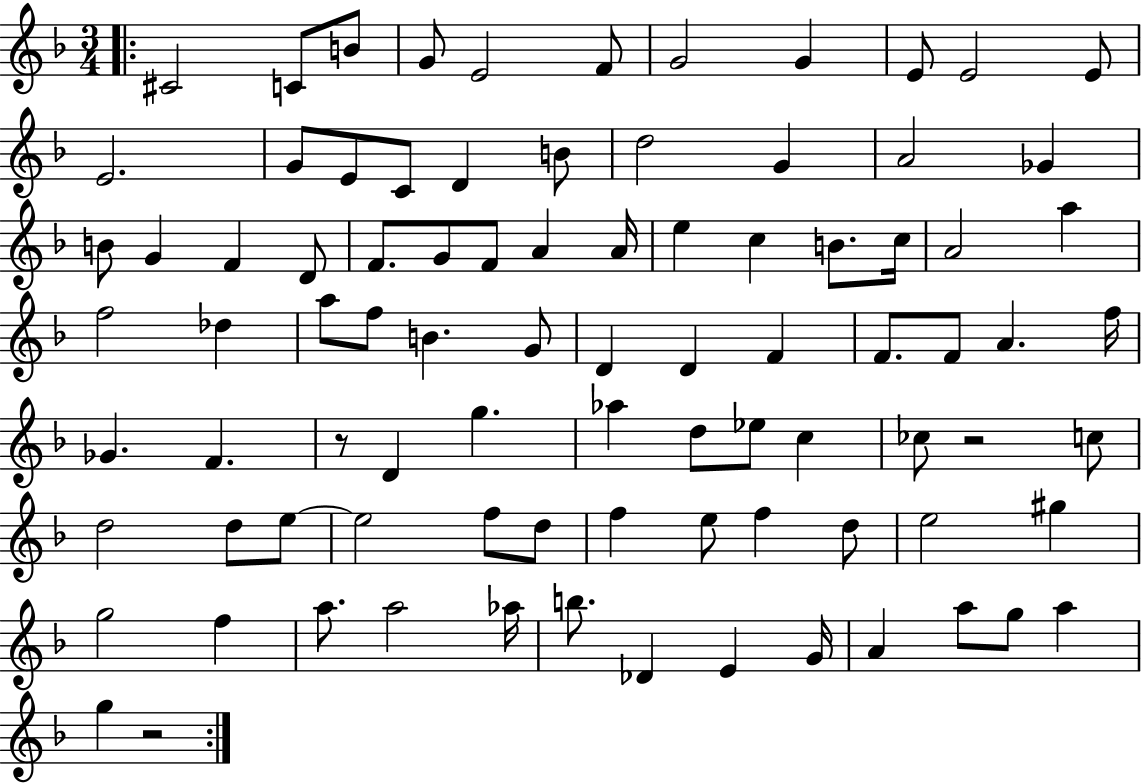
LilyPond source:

{
  \clef treble
  \numericTimeSignature
  \time 3/4
  \key f \major
  \repeat volta 2 { \bar ".|:" cis'2 c'8 b'8 | g'8 e'2 f'8 | g'2 g'4 | e'8 e'2 e'8 | \break e'2. | g'8 e'8 c'8 d'4 b'8 | d''2 g'4 | a'2 ges'4 | \break b'8 g'4 f'4 d'8 | f'8. g'8 f'8 a'4 a'16 | e''4 c''4 b'8. c''16 | a'2 a''4 | \break f''2 des''4 | a''8 f''8 b'4. g'8 | d'4 d'4 f'4 | f'8. f'8 a'4. f''16 | \break ges'4. f'4. | r8 d'4 g''4. | aes''4 d''8 ees''8 c''4 | ces''8 r2 c''8 | \break d''2 d''8 e''8~ | e''2 f''8 d''8 | f''4 e''8 f''4 d''8 | e''2 gis''4 | \break g''2 f''4 | a''8. a''2 aes''16 | b''8. des'4 e'4 g'16 | a'4 a''8 g''8 a''4 | \break g''4 r2 | }
}